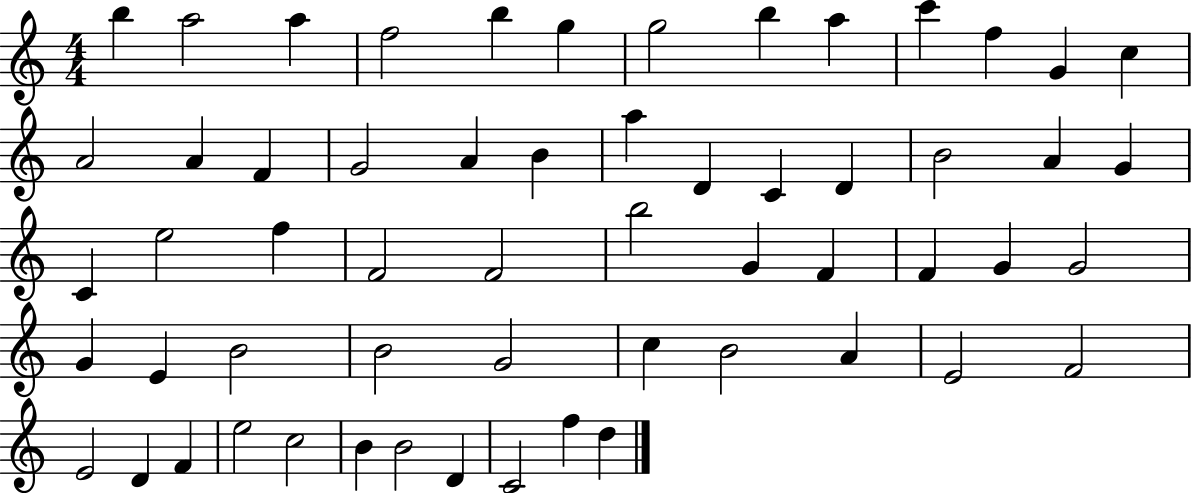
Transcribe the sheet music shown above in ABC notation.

X:1
T:
M:4/4
L:1/8
K:C
b2 a4 a2 | f4 b2 g2 | g4 b2 a2 | c'2 f2 G2 c2 |
A4 A2 F2 | G4 A2 B2 | a2 D2 C2 D2 | B4 A2 G2 |
C2 e4 f2 | F4 F4 | b4 G2 F2 | F2 G2 G4 |
G2 E2 B4 | B4 G4 | c2 B4 A2 | E4 F4 |
E4 D2 F2 | e4 c4 | B2 B4 D2 | C4 f2 d2 |]